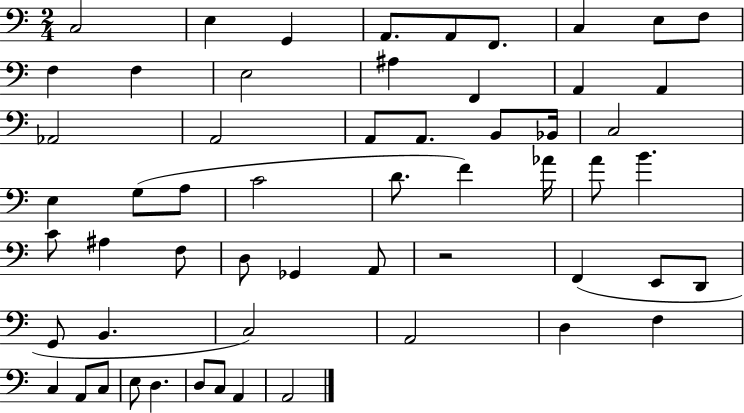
{
  \clef bass
  \numericTimeSignature
  \time 2/4
  \key c \major
  c2 | e4 g,4 | a,8. a,8 f,8. | c4 e8 f8 | \break f4 f4 | e2 | ais4 f,4 | a,4 a,4 | \break aes,2 | a,2 | a,8 a,8. b,8 bes,16 | c2 | \break e4 g8( a8 | c'2 | d'8. f'4) aes'16 | a'8 b'4. | \break c'8 ais4 f8 | d8 ges,4 a,8 | r2 | f,4( e,8 d,8 | \break g,8 b,4. | c2) | a,2 | d4 f4 | \break c4 a,8 c8 | e8 d4. | d8 c8 a,4 | a,2 | \break \bar "|."
}